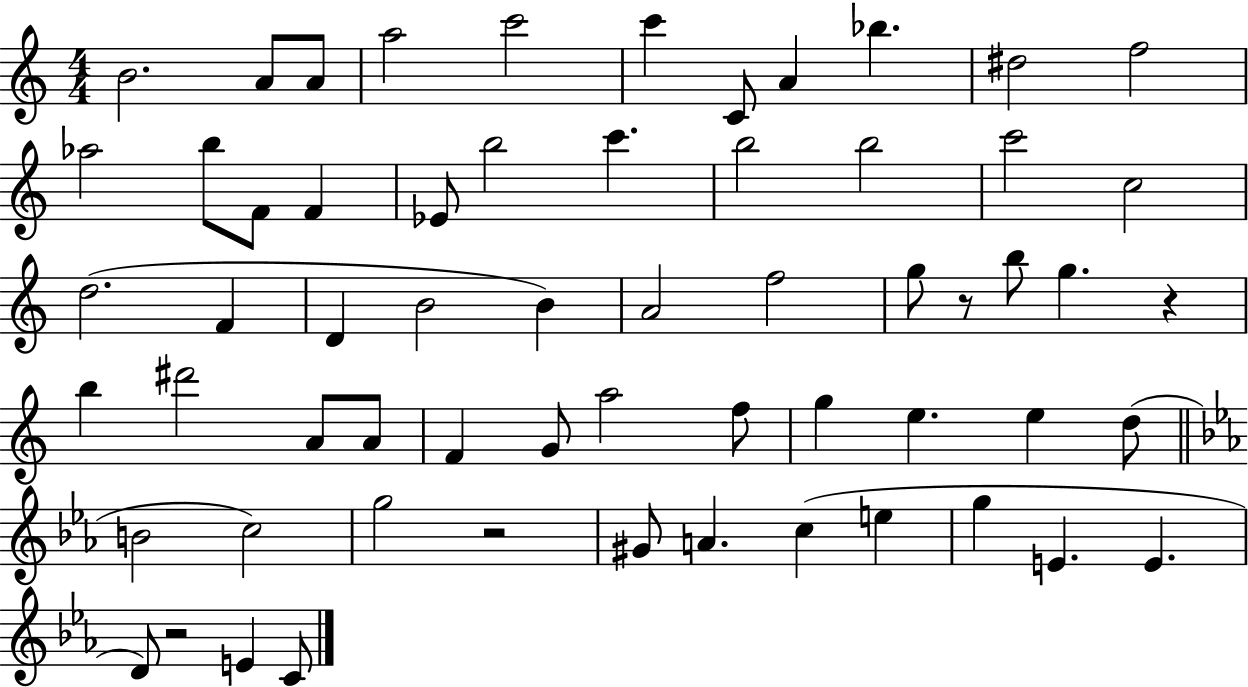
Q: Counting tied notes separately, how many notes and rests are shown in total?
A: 61